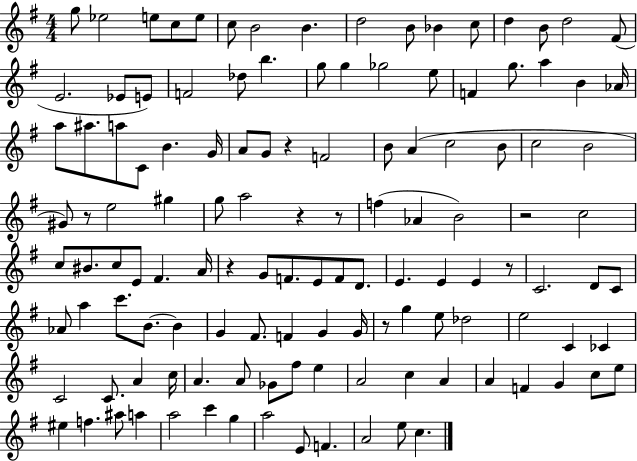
{
  \clef treble
  \numericTimeSignature
  \time 4/4
  \key g \major
  g''8 ees''2 e''8 c''8 e''8 | c''8 b'2 b'4. | d''2 b'8 bes'4 c''8 | d''4 b'8 d''2 fis'8( | \break e'2. ees'8 e'8) | f'2 des''8 b''4. | g''8 g''4 ges''2 e''8 | f'4 g''8. a''4 b'4 aes'16 | \break a''8 ais''8. a''8 c'8 b'4. g'16 | a'8 g'8 r4 f'2 | b'8 a'4( c''2 b'8 | c''2 b'2 | \break gis'8) r8 e''2 gis''4 | g''8 a''2 r4 r8 | f''4( aes'4 b'2) | r2 c''2 | \break c''8 bis'8. c''8 e'8 fis'4. a'16 | r4 g'8 f'8. e'8 f'8 d'8. | e'4. e'4 e'4 r8 | c'2. d'8 c'8 | \break aes'8 a''4 c'''8. b'8.~ b'4 | g'4 fis'8. f'4 g'4 g'16 | r8 g''4 e''8 des''2 | e''2 c'4 ces'4 | \break c'2 c'8. a'4 c''16 | a'4. a'8 ges'8 fis''8 e''4 | a'2 c''4 a'4 | a'4 f'4 g'4 c''8 e''8 | \break eis''4 f''4. ais''8 a''4 | a''2 c'''4 g''4 | a''2 e'8 f'4. | a'2 e''8 c''4. | \break \bar "|."
}